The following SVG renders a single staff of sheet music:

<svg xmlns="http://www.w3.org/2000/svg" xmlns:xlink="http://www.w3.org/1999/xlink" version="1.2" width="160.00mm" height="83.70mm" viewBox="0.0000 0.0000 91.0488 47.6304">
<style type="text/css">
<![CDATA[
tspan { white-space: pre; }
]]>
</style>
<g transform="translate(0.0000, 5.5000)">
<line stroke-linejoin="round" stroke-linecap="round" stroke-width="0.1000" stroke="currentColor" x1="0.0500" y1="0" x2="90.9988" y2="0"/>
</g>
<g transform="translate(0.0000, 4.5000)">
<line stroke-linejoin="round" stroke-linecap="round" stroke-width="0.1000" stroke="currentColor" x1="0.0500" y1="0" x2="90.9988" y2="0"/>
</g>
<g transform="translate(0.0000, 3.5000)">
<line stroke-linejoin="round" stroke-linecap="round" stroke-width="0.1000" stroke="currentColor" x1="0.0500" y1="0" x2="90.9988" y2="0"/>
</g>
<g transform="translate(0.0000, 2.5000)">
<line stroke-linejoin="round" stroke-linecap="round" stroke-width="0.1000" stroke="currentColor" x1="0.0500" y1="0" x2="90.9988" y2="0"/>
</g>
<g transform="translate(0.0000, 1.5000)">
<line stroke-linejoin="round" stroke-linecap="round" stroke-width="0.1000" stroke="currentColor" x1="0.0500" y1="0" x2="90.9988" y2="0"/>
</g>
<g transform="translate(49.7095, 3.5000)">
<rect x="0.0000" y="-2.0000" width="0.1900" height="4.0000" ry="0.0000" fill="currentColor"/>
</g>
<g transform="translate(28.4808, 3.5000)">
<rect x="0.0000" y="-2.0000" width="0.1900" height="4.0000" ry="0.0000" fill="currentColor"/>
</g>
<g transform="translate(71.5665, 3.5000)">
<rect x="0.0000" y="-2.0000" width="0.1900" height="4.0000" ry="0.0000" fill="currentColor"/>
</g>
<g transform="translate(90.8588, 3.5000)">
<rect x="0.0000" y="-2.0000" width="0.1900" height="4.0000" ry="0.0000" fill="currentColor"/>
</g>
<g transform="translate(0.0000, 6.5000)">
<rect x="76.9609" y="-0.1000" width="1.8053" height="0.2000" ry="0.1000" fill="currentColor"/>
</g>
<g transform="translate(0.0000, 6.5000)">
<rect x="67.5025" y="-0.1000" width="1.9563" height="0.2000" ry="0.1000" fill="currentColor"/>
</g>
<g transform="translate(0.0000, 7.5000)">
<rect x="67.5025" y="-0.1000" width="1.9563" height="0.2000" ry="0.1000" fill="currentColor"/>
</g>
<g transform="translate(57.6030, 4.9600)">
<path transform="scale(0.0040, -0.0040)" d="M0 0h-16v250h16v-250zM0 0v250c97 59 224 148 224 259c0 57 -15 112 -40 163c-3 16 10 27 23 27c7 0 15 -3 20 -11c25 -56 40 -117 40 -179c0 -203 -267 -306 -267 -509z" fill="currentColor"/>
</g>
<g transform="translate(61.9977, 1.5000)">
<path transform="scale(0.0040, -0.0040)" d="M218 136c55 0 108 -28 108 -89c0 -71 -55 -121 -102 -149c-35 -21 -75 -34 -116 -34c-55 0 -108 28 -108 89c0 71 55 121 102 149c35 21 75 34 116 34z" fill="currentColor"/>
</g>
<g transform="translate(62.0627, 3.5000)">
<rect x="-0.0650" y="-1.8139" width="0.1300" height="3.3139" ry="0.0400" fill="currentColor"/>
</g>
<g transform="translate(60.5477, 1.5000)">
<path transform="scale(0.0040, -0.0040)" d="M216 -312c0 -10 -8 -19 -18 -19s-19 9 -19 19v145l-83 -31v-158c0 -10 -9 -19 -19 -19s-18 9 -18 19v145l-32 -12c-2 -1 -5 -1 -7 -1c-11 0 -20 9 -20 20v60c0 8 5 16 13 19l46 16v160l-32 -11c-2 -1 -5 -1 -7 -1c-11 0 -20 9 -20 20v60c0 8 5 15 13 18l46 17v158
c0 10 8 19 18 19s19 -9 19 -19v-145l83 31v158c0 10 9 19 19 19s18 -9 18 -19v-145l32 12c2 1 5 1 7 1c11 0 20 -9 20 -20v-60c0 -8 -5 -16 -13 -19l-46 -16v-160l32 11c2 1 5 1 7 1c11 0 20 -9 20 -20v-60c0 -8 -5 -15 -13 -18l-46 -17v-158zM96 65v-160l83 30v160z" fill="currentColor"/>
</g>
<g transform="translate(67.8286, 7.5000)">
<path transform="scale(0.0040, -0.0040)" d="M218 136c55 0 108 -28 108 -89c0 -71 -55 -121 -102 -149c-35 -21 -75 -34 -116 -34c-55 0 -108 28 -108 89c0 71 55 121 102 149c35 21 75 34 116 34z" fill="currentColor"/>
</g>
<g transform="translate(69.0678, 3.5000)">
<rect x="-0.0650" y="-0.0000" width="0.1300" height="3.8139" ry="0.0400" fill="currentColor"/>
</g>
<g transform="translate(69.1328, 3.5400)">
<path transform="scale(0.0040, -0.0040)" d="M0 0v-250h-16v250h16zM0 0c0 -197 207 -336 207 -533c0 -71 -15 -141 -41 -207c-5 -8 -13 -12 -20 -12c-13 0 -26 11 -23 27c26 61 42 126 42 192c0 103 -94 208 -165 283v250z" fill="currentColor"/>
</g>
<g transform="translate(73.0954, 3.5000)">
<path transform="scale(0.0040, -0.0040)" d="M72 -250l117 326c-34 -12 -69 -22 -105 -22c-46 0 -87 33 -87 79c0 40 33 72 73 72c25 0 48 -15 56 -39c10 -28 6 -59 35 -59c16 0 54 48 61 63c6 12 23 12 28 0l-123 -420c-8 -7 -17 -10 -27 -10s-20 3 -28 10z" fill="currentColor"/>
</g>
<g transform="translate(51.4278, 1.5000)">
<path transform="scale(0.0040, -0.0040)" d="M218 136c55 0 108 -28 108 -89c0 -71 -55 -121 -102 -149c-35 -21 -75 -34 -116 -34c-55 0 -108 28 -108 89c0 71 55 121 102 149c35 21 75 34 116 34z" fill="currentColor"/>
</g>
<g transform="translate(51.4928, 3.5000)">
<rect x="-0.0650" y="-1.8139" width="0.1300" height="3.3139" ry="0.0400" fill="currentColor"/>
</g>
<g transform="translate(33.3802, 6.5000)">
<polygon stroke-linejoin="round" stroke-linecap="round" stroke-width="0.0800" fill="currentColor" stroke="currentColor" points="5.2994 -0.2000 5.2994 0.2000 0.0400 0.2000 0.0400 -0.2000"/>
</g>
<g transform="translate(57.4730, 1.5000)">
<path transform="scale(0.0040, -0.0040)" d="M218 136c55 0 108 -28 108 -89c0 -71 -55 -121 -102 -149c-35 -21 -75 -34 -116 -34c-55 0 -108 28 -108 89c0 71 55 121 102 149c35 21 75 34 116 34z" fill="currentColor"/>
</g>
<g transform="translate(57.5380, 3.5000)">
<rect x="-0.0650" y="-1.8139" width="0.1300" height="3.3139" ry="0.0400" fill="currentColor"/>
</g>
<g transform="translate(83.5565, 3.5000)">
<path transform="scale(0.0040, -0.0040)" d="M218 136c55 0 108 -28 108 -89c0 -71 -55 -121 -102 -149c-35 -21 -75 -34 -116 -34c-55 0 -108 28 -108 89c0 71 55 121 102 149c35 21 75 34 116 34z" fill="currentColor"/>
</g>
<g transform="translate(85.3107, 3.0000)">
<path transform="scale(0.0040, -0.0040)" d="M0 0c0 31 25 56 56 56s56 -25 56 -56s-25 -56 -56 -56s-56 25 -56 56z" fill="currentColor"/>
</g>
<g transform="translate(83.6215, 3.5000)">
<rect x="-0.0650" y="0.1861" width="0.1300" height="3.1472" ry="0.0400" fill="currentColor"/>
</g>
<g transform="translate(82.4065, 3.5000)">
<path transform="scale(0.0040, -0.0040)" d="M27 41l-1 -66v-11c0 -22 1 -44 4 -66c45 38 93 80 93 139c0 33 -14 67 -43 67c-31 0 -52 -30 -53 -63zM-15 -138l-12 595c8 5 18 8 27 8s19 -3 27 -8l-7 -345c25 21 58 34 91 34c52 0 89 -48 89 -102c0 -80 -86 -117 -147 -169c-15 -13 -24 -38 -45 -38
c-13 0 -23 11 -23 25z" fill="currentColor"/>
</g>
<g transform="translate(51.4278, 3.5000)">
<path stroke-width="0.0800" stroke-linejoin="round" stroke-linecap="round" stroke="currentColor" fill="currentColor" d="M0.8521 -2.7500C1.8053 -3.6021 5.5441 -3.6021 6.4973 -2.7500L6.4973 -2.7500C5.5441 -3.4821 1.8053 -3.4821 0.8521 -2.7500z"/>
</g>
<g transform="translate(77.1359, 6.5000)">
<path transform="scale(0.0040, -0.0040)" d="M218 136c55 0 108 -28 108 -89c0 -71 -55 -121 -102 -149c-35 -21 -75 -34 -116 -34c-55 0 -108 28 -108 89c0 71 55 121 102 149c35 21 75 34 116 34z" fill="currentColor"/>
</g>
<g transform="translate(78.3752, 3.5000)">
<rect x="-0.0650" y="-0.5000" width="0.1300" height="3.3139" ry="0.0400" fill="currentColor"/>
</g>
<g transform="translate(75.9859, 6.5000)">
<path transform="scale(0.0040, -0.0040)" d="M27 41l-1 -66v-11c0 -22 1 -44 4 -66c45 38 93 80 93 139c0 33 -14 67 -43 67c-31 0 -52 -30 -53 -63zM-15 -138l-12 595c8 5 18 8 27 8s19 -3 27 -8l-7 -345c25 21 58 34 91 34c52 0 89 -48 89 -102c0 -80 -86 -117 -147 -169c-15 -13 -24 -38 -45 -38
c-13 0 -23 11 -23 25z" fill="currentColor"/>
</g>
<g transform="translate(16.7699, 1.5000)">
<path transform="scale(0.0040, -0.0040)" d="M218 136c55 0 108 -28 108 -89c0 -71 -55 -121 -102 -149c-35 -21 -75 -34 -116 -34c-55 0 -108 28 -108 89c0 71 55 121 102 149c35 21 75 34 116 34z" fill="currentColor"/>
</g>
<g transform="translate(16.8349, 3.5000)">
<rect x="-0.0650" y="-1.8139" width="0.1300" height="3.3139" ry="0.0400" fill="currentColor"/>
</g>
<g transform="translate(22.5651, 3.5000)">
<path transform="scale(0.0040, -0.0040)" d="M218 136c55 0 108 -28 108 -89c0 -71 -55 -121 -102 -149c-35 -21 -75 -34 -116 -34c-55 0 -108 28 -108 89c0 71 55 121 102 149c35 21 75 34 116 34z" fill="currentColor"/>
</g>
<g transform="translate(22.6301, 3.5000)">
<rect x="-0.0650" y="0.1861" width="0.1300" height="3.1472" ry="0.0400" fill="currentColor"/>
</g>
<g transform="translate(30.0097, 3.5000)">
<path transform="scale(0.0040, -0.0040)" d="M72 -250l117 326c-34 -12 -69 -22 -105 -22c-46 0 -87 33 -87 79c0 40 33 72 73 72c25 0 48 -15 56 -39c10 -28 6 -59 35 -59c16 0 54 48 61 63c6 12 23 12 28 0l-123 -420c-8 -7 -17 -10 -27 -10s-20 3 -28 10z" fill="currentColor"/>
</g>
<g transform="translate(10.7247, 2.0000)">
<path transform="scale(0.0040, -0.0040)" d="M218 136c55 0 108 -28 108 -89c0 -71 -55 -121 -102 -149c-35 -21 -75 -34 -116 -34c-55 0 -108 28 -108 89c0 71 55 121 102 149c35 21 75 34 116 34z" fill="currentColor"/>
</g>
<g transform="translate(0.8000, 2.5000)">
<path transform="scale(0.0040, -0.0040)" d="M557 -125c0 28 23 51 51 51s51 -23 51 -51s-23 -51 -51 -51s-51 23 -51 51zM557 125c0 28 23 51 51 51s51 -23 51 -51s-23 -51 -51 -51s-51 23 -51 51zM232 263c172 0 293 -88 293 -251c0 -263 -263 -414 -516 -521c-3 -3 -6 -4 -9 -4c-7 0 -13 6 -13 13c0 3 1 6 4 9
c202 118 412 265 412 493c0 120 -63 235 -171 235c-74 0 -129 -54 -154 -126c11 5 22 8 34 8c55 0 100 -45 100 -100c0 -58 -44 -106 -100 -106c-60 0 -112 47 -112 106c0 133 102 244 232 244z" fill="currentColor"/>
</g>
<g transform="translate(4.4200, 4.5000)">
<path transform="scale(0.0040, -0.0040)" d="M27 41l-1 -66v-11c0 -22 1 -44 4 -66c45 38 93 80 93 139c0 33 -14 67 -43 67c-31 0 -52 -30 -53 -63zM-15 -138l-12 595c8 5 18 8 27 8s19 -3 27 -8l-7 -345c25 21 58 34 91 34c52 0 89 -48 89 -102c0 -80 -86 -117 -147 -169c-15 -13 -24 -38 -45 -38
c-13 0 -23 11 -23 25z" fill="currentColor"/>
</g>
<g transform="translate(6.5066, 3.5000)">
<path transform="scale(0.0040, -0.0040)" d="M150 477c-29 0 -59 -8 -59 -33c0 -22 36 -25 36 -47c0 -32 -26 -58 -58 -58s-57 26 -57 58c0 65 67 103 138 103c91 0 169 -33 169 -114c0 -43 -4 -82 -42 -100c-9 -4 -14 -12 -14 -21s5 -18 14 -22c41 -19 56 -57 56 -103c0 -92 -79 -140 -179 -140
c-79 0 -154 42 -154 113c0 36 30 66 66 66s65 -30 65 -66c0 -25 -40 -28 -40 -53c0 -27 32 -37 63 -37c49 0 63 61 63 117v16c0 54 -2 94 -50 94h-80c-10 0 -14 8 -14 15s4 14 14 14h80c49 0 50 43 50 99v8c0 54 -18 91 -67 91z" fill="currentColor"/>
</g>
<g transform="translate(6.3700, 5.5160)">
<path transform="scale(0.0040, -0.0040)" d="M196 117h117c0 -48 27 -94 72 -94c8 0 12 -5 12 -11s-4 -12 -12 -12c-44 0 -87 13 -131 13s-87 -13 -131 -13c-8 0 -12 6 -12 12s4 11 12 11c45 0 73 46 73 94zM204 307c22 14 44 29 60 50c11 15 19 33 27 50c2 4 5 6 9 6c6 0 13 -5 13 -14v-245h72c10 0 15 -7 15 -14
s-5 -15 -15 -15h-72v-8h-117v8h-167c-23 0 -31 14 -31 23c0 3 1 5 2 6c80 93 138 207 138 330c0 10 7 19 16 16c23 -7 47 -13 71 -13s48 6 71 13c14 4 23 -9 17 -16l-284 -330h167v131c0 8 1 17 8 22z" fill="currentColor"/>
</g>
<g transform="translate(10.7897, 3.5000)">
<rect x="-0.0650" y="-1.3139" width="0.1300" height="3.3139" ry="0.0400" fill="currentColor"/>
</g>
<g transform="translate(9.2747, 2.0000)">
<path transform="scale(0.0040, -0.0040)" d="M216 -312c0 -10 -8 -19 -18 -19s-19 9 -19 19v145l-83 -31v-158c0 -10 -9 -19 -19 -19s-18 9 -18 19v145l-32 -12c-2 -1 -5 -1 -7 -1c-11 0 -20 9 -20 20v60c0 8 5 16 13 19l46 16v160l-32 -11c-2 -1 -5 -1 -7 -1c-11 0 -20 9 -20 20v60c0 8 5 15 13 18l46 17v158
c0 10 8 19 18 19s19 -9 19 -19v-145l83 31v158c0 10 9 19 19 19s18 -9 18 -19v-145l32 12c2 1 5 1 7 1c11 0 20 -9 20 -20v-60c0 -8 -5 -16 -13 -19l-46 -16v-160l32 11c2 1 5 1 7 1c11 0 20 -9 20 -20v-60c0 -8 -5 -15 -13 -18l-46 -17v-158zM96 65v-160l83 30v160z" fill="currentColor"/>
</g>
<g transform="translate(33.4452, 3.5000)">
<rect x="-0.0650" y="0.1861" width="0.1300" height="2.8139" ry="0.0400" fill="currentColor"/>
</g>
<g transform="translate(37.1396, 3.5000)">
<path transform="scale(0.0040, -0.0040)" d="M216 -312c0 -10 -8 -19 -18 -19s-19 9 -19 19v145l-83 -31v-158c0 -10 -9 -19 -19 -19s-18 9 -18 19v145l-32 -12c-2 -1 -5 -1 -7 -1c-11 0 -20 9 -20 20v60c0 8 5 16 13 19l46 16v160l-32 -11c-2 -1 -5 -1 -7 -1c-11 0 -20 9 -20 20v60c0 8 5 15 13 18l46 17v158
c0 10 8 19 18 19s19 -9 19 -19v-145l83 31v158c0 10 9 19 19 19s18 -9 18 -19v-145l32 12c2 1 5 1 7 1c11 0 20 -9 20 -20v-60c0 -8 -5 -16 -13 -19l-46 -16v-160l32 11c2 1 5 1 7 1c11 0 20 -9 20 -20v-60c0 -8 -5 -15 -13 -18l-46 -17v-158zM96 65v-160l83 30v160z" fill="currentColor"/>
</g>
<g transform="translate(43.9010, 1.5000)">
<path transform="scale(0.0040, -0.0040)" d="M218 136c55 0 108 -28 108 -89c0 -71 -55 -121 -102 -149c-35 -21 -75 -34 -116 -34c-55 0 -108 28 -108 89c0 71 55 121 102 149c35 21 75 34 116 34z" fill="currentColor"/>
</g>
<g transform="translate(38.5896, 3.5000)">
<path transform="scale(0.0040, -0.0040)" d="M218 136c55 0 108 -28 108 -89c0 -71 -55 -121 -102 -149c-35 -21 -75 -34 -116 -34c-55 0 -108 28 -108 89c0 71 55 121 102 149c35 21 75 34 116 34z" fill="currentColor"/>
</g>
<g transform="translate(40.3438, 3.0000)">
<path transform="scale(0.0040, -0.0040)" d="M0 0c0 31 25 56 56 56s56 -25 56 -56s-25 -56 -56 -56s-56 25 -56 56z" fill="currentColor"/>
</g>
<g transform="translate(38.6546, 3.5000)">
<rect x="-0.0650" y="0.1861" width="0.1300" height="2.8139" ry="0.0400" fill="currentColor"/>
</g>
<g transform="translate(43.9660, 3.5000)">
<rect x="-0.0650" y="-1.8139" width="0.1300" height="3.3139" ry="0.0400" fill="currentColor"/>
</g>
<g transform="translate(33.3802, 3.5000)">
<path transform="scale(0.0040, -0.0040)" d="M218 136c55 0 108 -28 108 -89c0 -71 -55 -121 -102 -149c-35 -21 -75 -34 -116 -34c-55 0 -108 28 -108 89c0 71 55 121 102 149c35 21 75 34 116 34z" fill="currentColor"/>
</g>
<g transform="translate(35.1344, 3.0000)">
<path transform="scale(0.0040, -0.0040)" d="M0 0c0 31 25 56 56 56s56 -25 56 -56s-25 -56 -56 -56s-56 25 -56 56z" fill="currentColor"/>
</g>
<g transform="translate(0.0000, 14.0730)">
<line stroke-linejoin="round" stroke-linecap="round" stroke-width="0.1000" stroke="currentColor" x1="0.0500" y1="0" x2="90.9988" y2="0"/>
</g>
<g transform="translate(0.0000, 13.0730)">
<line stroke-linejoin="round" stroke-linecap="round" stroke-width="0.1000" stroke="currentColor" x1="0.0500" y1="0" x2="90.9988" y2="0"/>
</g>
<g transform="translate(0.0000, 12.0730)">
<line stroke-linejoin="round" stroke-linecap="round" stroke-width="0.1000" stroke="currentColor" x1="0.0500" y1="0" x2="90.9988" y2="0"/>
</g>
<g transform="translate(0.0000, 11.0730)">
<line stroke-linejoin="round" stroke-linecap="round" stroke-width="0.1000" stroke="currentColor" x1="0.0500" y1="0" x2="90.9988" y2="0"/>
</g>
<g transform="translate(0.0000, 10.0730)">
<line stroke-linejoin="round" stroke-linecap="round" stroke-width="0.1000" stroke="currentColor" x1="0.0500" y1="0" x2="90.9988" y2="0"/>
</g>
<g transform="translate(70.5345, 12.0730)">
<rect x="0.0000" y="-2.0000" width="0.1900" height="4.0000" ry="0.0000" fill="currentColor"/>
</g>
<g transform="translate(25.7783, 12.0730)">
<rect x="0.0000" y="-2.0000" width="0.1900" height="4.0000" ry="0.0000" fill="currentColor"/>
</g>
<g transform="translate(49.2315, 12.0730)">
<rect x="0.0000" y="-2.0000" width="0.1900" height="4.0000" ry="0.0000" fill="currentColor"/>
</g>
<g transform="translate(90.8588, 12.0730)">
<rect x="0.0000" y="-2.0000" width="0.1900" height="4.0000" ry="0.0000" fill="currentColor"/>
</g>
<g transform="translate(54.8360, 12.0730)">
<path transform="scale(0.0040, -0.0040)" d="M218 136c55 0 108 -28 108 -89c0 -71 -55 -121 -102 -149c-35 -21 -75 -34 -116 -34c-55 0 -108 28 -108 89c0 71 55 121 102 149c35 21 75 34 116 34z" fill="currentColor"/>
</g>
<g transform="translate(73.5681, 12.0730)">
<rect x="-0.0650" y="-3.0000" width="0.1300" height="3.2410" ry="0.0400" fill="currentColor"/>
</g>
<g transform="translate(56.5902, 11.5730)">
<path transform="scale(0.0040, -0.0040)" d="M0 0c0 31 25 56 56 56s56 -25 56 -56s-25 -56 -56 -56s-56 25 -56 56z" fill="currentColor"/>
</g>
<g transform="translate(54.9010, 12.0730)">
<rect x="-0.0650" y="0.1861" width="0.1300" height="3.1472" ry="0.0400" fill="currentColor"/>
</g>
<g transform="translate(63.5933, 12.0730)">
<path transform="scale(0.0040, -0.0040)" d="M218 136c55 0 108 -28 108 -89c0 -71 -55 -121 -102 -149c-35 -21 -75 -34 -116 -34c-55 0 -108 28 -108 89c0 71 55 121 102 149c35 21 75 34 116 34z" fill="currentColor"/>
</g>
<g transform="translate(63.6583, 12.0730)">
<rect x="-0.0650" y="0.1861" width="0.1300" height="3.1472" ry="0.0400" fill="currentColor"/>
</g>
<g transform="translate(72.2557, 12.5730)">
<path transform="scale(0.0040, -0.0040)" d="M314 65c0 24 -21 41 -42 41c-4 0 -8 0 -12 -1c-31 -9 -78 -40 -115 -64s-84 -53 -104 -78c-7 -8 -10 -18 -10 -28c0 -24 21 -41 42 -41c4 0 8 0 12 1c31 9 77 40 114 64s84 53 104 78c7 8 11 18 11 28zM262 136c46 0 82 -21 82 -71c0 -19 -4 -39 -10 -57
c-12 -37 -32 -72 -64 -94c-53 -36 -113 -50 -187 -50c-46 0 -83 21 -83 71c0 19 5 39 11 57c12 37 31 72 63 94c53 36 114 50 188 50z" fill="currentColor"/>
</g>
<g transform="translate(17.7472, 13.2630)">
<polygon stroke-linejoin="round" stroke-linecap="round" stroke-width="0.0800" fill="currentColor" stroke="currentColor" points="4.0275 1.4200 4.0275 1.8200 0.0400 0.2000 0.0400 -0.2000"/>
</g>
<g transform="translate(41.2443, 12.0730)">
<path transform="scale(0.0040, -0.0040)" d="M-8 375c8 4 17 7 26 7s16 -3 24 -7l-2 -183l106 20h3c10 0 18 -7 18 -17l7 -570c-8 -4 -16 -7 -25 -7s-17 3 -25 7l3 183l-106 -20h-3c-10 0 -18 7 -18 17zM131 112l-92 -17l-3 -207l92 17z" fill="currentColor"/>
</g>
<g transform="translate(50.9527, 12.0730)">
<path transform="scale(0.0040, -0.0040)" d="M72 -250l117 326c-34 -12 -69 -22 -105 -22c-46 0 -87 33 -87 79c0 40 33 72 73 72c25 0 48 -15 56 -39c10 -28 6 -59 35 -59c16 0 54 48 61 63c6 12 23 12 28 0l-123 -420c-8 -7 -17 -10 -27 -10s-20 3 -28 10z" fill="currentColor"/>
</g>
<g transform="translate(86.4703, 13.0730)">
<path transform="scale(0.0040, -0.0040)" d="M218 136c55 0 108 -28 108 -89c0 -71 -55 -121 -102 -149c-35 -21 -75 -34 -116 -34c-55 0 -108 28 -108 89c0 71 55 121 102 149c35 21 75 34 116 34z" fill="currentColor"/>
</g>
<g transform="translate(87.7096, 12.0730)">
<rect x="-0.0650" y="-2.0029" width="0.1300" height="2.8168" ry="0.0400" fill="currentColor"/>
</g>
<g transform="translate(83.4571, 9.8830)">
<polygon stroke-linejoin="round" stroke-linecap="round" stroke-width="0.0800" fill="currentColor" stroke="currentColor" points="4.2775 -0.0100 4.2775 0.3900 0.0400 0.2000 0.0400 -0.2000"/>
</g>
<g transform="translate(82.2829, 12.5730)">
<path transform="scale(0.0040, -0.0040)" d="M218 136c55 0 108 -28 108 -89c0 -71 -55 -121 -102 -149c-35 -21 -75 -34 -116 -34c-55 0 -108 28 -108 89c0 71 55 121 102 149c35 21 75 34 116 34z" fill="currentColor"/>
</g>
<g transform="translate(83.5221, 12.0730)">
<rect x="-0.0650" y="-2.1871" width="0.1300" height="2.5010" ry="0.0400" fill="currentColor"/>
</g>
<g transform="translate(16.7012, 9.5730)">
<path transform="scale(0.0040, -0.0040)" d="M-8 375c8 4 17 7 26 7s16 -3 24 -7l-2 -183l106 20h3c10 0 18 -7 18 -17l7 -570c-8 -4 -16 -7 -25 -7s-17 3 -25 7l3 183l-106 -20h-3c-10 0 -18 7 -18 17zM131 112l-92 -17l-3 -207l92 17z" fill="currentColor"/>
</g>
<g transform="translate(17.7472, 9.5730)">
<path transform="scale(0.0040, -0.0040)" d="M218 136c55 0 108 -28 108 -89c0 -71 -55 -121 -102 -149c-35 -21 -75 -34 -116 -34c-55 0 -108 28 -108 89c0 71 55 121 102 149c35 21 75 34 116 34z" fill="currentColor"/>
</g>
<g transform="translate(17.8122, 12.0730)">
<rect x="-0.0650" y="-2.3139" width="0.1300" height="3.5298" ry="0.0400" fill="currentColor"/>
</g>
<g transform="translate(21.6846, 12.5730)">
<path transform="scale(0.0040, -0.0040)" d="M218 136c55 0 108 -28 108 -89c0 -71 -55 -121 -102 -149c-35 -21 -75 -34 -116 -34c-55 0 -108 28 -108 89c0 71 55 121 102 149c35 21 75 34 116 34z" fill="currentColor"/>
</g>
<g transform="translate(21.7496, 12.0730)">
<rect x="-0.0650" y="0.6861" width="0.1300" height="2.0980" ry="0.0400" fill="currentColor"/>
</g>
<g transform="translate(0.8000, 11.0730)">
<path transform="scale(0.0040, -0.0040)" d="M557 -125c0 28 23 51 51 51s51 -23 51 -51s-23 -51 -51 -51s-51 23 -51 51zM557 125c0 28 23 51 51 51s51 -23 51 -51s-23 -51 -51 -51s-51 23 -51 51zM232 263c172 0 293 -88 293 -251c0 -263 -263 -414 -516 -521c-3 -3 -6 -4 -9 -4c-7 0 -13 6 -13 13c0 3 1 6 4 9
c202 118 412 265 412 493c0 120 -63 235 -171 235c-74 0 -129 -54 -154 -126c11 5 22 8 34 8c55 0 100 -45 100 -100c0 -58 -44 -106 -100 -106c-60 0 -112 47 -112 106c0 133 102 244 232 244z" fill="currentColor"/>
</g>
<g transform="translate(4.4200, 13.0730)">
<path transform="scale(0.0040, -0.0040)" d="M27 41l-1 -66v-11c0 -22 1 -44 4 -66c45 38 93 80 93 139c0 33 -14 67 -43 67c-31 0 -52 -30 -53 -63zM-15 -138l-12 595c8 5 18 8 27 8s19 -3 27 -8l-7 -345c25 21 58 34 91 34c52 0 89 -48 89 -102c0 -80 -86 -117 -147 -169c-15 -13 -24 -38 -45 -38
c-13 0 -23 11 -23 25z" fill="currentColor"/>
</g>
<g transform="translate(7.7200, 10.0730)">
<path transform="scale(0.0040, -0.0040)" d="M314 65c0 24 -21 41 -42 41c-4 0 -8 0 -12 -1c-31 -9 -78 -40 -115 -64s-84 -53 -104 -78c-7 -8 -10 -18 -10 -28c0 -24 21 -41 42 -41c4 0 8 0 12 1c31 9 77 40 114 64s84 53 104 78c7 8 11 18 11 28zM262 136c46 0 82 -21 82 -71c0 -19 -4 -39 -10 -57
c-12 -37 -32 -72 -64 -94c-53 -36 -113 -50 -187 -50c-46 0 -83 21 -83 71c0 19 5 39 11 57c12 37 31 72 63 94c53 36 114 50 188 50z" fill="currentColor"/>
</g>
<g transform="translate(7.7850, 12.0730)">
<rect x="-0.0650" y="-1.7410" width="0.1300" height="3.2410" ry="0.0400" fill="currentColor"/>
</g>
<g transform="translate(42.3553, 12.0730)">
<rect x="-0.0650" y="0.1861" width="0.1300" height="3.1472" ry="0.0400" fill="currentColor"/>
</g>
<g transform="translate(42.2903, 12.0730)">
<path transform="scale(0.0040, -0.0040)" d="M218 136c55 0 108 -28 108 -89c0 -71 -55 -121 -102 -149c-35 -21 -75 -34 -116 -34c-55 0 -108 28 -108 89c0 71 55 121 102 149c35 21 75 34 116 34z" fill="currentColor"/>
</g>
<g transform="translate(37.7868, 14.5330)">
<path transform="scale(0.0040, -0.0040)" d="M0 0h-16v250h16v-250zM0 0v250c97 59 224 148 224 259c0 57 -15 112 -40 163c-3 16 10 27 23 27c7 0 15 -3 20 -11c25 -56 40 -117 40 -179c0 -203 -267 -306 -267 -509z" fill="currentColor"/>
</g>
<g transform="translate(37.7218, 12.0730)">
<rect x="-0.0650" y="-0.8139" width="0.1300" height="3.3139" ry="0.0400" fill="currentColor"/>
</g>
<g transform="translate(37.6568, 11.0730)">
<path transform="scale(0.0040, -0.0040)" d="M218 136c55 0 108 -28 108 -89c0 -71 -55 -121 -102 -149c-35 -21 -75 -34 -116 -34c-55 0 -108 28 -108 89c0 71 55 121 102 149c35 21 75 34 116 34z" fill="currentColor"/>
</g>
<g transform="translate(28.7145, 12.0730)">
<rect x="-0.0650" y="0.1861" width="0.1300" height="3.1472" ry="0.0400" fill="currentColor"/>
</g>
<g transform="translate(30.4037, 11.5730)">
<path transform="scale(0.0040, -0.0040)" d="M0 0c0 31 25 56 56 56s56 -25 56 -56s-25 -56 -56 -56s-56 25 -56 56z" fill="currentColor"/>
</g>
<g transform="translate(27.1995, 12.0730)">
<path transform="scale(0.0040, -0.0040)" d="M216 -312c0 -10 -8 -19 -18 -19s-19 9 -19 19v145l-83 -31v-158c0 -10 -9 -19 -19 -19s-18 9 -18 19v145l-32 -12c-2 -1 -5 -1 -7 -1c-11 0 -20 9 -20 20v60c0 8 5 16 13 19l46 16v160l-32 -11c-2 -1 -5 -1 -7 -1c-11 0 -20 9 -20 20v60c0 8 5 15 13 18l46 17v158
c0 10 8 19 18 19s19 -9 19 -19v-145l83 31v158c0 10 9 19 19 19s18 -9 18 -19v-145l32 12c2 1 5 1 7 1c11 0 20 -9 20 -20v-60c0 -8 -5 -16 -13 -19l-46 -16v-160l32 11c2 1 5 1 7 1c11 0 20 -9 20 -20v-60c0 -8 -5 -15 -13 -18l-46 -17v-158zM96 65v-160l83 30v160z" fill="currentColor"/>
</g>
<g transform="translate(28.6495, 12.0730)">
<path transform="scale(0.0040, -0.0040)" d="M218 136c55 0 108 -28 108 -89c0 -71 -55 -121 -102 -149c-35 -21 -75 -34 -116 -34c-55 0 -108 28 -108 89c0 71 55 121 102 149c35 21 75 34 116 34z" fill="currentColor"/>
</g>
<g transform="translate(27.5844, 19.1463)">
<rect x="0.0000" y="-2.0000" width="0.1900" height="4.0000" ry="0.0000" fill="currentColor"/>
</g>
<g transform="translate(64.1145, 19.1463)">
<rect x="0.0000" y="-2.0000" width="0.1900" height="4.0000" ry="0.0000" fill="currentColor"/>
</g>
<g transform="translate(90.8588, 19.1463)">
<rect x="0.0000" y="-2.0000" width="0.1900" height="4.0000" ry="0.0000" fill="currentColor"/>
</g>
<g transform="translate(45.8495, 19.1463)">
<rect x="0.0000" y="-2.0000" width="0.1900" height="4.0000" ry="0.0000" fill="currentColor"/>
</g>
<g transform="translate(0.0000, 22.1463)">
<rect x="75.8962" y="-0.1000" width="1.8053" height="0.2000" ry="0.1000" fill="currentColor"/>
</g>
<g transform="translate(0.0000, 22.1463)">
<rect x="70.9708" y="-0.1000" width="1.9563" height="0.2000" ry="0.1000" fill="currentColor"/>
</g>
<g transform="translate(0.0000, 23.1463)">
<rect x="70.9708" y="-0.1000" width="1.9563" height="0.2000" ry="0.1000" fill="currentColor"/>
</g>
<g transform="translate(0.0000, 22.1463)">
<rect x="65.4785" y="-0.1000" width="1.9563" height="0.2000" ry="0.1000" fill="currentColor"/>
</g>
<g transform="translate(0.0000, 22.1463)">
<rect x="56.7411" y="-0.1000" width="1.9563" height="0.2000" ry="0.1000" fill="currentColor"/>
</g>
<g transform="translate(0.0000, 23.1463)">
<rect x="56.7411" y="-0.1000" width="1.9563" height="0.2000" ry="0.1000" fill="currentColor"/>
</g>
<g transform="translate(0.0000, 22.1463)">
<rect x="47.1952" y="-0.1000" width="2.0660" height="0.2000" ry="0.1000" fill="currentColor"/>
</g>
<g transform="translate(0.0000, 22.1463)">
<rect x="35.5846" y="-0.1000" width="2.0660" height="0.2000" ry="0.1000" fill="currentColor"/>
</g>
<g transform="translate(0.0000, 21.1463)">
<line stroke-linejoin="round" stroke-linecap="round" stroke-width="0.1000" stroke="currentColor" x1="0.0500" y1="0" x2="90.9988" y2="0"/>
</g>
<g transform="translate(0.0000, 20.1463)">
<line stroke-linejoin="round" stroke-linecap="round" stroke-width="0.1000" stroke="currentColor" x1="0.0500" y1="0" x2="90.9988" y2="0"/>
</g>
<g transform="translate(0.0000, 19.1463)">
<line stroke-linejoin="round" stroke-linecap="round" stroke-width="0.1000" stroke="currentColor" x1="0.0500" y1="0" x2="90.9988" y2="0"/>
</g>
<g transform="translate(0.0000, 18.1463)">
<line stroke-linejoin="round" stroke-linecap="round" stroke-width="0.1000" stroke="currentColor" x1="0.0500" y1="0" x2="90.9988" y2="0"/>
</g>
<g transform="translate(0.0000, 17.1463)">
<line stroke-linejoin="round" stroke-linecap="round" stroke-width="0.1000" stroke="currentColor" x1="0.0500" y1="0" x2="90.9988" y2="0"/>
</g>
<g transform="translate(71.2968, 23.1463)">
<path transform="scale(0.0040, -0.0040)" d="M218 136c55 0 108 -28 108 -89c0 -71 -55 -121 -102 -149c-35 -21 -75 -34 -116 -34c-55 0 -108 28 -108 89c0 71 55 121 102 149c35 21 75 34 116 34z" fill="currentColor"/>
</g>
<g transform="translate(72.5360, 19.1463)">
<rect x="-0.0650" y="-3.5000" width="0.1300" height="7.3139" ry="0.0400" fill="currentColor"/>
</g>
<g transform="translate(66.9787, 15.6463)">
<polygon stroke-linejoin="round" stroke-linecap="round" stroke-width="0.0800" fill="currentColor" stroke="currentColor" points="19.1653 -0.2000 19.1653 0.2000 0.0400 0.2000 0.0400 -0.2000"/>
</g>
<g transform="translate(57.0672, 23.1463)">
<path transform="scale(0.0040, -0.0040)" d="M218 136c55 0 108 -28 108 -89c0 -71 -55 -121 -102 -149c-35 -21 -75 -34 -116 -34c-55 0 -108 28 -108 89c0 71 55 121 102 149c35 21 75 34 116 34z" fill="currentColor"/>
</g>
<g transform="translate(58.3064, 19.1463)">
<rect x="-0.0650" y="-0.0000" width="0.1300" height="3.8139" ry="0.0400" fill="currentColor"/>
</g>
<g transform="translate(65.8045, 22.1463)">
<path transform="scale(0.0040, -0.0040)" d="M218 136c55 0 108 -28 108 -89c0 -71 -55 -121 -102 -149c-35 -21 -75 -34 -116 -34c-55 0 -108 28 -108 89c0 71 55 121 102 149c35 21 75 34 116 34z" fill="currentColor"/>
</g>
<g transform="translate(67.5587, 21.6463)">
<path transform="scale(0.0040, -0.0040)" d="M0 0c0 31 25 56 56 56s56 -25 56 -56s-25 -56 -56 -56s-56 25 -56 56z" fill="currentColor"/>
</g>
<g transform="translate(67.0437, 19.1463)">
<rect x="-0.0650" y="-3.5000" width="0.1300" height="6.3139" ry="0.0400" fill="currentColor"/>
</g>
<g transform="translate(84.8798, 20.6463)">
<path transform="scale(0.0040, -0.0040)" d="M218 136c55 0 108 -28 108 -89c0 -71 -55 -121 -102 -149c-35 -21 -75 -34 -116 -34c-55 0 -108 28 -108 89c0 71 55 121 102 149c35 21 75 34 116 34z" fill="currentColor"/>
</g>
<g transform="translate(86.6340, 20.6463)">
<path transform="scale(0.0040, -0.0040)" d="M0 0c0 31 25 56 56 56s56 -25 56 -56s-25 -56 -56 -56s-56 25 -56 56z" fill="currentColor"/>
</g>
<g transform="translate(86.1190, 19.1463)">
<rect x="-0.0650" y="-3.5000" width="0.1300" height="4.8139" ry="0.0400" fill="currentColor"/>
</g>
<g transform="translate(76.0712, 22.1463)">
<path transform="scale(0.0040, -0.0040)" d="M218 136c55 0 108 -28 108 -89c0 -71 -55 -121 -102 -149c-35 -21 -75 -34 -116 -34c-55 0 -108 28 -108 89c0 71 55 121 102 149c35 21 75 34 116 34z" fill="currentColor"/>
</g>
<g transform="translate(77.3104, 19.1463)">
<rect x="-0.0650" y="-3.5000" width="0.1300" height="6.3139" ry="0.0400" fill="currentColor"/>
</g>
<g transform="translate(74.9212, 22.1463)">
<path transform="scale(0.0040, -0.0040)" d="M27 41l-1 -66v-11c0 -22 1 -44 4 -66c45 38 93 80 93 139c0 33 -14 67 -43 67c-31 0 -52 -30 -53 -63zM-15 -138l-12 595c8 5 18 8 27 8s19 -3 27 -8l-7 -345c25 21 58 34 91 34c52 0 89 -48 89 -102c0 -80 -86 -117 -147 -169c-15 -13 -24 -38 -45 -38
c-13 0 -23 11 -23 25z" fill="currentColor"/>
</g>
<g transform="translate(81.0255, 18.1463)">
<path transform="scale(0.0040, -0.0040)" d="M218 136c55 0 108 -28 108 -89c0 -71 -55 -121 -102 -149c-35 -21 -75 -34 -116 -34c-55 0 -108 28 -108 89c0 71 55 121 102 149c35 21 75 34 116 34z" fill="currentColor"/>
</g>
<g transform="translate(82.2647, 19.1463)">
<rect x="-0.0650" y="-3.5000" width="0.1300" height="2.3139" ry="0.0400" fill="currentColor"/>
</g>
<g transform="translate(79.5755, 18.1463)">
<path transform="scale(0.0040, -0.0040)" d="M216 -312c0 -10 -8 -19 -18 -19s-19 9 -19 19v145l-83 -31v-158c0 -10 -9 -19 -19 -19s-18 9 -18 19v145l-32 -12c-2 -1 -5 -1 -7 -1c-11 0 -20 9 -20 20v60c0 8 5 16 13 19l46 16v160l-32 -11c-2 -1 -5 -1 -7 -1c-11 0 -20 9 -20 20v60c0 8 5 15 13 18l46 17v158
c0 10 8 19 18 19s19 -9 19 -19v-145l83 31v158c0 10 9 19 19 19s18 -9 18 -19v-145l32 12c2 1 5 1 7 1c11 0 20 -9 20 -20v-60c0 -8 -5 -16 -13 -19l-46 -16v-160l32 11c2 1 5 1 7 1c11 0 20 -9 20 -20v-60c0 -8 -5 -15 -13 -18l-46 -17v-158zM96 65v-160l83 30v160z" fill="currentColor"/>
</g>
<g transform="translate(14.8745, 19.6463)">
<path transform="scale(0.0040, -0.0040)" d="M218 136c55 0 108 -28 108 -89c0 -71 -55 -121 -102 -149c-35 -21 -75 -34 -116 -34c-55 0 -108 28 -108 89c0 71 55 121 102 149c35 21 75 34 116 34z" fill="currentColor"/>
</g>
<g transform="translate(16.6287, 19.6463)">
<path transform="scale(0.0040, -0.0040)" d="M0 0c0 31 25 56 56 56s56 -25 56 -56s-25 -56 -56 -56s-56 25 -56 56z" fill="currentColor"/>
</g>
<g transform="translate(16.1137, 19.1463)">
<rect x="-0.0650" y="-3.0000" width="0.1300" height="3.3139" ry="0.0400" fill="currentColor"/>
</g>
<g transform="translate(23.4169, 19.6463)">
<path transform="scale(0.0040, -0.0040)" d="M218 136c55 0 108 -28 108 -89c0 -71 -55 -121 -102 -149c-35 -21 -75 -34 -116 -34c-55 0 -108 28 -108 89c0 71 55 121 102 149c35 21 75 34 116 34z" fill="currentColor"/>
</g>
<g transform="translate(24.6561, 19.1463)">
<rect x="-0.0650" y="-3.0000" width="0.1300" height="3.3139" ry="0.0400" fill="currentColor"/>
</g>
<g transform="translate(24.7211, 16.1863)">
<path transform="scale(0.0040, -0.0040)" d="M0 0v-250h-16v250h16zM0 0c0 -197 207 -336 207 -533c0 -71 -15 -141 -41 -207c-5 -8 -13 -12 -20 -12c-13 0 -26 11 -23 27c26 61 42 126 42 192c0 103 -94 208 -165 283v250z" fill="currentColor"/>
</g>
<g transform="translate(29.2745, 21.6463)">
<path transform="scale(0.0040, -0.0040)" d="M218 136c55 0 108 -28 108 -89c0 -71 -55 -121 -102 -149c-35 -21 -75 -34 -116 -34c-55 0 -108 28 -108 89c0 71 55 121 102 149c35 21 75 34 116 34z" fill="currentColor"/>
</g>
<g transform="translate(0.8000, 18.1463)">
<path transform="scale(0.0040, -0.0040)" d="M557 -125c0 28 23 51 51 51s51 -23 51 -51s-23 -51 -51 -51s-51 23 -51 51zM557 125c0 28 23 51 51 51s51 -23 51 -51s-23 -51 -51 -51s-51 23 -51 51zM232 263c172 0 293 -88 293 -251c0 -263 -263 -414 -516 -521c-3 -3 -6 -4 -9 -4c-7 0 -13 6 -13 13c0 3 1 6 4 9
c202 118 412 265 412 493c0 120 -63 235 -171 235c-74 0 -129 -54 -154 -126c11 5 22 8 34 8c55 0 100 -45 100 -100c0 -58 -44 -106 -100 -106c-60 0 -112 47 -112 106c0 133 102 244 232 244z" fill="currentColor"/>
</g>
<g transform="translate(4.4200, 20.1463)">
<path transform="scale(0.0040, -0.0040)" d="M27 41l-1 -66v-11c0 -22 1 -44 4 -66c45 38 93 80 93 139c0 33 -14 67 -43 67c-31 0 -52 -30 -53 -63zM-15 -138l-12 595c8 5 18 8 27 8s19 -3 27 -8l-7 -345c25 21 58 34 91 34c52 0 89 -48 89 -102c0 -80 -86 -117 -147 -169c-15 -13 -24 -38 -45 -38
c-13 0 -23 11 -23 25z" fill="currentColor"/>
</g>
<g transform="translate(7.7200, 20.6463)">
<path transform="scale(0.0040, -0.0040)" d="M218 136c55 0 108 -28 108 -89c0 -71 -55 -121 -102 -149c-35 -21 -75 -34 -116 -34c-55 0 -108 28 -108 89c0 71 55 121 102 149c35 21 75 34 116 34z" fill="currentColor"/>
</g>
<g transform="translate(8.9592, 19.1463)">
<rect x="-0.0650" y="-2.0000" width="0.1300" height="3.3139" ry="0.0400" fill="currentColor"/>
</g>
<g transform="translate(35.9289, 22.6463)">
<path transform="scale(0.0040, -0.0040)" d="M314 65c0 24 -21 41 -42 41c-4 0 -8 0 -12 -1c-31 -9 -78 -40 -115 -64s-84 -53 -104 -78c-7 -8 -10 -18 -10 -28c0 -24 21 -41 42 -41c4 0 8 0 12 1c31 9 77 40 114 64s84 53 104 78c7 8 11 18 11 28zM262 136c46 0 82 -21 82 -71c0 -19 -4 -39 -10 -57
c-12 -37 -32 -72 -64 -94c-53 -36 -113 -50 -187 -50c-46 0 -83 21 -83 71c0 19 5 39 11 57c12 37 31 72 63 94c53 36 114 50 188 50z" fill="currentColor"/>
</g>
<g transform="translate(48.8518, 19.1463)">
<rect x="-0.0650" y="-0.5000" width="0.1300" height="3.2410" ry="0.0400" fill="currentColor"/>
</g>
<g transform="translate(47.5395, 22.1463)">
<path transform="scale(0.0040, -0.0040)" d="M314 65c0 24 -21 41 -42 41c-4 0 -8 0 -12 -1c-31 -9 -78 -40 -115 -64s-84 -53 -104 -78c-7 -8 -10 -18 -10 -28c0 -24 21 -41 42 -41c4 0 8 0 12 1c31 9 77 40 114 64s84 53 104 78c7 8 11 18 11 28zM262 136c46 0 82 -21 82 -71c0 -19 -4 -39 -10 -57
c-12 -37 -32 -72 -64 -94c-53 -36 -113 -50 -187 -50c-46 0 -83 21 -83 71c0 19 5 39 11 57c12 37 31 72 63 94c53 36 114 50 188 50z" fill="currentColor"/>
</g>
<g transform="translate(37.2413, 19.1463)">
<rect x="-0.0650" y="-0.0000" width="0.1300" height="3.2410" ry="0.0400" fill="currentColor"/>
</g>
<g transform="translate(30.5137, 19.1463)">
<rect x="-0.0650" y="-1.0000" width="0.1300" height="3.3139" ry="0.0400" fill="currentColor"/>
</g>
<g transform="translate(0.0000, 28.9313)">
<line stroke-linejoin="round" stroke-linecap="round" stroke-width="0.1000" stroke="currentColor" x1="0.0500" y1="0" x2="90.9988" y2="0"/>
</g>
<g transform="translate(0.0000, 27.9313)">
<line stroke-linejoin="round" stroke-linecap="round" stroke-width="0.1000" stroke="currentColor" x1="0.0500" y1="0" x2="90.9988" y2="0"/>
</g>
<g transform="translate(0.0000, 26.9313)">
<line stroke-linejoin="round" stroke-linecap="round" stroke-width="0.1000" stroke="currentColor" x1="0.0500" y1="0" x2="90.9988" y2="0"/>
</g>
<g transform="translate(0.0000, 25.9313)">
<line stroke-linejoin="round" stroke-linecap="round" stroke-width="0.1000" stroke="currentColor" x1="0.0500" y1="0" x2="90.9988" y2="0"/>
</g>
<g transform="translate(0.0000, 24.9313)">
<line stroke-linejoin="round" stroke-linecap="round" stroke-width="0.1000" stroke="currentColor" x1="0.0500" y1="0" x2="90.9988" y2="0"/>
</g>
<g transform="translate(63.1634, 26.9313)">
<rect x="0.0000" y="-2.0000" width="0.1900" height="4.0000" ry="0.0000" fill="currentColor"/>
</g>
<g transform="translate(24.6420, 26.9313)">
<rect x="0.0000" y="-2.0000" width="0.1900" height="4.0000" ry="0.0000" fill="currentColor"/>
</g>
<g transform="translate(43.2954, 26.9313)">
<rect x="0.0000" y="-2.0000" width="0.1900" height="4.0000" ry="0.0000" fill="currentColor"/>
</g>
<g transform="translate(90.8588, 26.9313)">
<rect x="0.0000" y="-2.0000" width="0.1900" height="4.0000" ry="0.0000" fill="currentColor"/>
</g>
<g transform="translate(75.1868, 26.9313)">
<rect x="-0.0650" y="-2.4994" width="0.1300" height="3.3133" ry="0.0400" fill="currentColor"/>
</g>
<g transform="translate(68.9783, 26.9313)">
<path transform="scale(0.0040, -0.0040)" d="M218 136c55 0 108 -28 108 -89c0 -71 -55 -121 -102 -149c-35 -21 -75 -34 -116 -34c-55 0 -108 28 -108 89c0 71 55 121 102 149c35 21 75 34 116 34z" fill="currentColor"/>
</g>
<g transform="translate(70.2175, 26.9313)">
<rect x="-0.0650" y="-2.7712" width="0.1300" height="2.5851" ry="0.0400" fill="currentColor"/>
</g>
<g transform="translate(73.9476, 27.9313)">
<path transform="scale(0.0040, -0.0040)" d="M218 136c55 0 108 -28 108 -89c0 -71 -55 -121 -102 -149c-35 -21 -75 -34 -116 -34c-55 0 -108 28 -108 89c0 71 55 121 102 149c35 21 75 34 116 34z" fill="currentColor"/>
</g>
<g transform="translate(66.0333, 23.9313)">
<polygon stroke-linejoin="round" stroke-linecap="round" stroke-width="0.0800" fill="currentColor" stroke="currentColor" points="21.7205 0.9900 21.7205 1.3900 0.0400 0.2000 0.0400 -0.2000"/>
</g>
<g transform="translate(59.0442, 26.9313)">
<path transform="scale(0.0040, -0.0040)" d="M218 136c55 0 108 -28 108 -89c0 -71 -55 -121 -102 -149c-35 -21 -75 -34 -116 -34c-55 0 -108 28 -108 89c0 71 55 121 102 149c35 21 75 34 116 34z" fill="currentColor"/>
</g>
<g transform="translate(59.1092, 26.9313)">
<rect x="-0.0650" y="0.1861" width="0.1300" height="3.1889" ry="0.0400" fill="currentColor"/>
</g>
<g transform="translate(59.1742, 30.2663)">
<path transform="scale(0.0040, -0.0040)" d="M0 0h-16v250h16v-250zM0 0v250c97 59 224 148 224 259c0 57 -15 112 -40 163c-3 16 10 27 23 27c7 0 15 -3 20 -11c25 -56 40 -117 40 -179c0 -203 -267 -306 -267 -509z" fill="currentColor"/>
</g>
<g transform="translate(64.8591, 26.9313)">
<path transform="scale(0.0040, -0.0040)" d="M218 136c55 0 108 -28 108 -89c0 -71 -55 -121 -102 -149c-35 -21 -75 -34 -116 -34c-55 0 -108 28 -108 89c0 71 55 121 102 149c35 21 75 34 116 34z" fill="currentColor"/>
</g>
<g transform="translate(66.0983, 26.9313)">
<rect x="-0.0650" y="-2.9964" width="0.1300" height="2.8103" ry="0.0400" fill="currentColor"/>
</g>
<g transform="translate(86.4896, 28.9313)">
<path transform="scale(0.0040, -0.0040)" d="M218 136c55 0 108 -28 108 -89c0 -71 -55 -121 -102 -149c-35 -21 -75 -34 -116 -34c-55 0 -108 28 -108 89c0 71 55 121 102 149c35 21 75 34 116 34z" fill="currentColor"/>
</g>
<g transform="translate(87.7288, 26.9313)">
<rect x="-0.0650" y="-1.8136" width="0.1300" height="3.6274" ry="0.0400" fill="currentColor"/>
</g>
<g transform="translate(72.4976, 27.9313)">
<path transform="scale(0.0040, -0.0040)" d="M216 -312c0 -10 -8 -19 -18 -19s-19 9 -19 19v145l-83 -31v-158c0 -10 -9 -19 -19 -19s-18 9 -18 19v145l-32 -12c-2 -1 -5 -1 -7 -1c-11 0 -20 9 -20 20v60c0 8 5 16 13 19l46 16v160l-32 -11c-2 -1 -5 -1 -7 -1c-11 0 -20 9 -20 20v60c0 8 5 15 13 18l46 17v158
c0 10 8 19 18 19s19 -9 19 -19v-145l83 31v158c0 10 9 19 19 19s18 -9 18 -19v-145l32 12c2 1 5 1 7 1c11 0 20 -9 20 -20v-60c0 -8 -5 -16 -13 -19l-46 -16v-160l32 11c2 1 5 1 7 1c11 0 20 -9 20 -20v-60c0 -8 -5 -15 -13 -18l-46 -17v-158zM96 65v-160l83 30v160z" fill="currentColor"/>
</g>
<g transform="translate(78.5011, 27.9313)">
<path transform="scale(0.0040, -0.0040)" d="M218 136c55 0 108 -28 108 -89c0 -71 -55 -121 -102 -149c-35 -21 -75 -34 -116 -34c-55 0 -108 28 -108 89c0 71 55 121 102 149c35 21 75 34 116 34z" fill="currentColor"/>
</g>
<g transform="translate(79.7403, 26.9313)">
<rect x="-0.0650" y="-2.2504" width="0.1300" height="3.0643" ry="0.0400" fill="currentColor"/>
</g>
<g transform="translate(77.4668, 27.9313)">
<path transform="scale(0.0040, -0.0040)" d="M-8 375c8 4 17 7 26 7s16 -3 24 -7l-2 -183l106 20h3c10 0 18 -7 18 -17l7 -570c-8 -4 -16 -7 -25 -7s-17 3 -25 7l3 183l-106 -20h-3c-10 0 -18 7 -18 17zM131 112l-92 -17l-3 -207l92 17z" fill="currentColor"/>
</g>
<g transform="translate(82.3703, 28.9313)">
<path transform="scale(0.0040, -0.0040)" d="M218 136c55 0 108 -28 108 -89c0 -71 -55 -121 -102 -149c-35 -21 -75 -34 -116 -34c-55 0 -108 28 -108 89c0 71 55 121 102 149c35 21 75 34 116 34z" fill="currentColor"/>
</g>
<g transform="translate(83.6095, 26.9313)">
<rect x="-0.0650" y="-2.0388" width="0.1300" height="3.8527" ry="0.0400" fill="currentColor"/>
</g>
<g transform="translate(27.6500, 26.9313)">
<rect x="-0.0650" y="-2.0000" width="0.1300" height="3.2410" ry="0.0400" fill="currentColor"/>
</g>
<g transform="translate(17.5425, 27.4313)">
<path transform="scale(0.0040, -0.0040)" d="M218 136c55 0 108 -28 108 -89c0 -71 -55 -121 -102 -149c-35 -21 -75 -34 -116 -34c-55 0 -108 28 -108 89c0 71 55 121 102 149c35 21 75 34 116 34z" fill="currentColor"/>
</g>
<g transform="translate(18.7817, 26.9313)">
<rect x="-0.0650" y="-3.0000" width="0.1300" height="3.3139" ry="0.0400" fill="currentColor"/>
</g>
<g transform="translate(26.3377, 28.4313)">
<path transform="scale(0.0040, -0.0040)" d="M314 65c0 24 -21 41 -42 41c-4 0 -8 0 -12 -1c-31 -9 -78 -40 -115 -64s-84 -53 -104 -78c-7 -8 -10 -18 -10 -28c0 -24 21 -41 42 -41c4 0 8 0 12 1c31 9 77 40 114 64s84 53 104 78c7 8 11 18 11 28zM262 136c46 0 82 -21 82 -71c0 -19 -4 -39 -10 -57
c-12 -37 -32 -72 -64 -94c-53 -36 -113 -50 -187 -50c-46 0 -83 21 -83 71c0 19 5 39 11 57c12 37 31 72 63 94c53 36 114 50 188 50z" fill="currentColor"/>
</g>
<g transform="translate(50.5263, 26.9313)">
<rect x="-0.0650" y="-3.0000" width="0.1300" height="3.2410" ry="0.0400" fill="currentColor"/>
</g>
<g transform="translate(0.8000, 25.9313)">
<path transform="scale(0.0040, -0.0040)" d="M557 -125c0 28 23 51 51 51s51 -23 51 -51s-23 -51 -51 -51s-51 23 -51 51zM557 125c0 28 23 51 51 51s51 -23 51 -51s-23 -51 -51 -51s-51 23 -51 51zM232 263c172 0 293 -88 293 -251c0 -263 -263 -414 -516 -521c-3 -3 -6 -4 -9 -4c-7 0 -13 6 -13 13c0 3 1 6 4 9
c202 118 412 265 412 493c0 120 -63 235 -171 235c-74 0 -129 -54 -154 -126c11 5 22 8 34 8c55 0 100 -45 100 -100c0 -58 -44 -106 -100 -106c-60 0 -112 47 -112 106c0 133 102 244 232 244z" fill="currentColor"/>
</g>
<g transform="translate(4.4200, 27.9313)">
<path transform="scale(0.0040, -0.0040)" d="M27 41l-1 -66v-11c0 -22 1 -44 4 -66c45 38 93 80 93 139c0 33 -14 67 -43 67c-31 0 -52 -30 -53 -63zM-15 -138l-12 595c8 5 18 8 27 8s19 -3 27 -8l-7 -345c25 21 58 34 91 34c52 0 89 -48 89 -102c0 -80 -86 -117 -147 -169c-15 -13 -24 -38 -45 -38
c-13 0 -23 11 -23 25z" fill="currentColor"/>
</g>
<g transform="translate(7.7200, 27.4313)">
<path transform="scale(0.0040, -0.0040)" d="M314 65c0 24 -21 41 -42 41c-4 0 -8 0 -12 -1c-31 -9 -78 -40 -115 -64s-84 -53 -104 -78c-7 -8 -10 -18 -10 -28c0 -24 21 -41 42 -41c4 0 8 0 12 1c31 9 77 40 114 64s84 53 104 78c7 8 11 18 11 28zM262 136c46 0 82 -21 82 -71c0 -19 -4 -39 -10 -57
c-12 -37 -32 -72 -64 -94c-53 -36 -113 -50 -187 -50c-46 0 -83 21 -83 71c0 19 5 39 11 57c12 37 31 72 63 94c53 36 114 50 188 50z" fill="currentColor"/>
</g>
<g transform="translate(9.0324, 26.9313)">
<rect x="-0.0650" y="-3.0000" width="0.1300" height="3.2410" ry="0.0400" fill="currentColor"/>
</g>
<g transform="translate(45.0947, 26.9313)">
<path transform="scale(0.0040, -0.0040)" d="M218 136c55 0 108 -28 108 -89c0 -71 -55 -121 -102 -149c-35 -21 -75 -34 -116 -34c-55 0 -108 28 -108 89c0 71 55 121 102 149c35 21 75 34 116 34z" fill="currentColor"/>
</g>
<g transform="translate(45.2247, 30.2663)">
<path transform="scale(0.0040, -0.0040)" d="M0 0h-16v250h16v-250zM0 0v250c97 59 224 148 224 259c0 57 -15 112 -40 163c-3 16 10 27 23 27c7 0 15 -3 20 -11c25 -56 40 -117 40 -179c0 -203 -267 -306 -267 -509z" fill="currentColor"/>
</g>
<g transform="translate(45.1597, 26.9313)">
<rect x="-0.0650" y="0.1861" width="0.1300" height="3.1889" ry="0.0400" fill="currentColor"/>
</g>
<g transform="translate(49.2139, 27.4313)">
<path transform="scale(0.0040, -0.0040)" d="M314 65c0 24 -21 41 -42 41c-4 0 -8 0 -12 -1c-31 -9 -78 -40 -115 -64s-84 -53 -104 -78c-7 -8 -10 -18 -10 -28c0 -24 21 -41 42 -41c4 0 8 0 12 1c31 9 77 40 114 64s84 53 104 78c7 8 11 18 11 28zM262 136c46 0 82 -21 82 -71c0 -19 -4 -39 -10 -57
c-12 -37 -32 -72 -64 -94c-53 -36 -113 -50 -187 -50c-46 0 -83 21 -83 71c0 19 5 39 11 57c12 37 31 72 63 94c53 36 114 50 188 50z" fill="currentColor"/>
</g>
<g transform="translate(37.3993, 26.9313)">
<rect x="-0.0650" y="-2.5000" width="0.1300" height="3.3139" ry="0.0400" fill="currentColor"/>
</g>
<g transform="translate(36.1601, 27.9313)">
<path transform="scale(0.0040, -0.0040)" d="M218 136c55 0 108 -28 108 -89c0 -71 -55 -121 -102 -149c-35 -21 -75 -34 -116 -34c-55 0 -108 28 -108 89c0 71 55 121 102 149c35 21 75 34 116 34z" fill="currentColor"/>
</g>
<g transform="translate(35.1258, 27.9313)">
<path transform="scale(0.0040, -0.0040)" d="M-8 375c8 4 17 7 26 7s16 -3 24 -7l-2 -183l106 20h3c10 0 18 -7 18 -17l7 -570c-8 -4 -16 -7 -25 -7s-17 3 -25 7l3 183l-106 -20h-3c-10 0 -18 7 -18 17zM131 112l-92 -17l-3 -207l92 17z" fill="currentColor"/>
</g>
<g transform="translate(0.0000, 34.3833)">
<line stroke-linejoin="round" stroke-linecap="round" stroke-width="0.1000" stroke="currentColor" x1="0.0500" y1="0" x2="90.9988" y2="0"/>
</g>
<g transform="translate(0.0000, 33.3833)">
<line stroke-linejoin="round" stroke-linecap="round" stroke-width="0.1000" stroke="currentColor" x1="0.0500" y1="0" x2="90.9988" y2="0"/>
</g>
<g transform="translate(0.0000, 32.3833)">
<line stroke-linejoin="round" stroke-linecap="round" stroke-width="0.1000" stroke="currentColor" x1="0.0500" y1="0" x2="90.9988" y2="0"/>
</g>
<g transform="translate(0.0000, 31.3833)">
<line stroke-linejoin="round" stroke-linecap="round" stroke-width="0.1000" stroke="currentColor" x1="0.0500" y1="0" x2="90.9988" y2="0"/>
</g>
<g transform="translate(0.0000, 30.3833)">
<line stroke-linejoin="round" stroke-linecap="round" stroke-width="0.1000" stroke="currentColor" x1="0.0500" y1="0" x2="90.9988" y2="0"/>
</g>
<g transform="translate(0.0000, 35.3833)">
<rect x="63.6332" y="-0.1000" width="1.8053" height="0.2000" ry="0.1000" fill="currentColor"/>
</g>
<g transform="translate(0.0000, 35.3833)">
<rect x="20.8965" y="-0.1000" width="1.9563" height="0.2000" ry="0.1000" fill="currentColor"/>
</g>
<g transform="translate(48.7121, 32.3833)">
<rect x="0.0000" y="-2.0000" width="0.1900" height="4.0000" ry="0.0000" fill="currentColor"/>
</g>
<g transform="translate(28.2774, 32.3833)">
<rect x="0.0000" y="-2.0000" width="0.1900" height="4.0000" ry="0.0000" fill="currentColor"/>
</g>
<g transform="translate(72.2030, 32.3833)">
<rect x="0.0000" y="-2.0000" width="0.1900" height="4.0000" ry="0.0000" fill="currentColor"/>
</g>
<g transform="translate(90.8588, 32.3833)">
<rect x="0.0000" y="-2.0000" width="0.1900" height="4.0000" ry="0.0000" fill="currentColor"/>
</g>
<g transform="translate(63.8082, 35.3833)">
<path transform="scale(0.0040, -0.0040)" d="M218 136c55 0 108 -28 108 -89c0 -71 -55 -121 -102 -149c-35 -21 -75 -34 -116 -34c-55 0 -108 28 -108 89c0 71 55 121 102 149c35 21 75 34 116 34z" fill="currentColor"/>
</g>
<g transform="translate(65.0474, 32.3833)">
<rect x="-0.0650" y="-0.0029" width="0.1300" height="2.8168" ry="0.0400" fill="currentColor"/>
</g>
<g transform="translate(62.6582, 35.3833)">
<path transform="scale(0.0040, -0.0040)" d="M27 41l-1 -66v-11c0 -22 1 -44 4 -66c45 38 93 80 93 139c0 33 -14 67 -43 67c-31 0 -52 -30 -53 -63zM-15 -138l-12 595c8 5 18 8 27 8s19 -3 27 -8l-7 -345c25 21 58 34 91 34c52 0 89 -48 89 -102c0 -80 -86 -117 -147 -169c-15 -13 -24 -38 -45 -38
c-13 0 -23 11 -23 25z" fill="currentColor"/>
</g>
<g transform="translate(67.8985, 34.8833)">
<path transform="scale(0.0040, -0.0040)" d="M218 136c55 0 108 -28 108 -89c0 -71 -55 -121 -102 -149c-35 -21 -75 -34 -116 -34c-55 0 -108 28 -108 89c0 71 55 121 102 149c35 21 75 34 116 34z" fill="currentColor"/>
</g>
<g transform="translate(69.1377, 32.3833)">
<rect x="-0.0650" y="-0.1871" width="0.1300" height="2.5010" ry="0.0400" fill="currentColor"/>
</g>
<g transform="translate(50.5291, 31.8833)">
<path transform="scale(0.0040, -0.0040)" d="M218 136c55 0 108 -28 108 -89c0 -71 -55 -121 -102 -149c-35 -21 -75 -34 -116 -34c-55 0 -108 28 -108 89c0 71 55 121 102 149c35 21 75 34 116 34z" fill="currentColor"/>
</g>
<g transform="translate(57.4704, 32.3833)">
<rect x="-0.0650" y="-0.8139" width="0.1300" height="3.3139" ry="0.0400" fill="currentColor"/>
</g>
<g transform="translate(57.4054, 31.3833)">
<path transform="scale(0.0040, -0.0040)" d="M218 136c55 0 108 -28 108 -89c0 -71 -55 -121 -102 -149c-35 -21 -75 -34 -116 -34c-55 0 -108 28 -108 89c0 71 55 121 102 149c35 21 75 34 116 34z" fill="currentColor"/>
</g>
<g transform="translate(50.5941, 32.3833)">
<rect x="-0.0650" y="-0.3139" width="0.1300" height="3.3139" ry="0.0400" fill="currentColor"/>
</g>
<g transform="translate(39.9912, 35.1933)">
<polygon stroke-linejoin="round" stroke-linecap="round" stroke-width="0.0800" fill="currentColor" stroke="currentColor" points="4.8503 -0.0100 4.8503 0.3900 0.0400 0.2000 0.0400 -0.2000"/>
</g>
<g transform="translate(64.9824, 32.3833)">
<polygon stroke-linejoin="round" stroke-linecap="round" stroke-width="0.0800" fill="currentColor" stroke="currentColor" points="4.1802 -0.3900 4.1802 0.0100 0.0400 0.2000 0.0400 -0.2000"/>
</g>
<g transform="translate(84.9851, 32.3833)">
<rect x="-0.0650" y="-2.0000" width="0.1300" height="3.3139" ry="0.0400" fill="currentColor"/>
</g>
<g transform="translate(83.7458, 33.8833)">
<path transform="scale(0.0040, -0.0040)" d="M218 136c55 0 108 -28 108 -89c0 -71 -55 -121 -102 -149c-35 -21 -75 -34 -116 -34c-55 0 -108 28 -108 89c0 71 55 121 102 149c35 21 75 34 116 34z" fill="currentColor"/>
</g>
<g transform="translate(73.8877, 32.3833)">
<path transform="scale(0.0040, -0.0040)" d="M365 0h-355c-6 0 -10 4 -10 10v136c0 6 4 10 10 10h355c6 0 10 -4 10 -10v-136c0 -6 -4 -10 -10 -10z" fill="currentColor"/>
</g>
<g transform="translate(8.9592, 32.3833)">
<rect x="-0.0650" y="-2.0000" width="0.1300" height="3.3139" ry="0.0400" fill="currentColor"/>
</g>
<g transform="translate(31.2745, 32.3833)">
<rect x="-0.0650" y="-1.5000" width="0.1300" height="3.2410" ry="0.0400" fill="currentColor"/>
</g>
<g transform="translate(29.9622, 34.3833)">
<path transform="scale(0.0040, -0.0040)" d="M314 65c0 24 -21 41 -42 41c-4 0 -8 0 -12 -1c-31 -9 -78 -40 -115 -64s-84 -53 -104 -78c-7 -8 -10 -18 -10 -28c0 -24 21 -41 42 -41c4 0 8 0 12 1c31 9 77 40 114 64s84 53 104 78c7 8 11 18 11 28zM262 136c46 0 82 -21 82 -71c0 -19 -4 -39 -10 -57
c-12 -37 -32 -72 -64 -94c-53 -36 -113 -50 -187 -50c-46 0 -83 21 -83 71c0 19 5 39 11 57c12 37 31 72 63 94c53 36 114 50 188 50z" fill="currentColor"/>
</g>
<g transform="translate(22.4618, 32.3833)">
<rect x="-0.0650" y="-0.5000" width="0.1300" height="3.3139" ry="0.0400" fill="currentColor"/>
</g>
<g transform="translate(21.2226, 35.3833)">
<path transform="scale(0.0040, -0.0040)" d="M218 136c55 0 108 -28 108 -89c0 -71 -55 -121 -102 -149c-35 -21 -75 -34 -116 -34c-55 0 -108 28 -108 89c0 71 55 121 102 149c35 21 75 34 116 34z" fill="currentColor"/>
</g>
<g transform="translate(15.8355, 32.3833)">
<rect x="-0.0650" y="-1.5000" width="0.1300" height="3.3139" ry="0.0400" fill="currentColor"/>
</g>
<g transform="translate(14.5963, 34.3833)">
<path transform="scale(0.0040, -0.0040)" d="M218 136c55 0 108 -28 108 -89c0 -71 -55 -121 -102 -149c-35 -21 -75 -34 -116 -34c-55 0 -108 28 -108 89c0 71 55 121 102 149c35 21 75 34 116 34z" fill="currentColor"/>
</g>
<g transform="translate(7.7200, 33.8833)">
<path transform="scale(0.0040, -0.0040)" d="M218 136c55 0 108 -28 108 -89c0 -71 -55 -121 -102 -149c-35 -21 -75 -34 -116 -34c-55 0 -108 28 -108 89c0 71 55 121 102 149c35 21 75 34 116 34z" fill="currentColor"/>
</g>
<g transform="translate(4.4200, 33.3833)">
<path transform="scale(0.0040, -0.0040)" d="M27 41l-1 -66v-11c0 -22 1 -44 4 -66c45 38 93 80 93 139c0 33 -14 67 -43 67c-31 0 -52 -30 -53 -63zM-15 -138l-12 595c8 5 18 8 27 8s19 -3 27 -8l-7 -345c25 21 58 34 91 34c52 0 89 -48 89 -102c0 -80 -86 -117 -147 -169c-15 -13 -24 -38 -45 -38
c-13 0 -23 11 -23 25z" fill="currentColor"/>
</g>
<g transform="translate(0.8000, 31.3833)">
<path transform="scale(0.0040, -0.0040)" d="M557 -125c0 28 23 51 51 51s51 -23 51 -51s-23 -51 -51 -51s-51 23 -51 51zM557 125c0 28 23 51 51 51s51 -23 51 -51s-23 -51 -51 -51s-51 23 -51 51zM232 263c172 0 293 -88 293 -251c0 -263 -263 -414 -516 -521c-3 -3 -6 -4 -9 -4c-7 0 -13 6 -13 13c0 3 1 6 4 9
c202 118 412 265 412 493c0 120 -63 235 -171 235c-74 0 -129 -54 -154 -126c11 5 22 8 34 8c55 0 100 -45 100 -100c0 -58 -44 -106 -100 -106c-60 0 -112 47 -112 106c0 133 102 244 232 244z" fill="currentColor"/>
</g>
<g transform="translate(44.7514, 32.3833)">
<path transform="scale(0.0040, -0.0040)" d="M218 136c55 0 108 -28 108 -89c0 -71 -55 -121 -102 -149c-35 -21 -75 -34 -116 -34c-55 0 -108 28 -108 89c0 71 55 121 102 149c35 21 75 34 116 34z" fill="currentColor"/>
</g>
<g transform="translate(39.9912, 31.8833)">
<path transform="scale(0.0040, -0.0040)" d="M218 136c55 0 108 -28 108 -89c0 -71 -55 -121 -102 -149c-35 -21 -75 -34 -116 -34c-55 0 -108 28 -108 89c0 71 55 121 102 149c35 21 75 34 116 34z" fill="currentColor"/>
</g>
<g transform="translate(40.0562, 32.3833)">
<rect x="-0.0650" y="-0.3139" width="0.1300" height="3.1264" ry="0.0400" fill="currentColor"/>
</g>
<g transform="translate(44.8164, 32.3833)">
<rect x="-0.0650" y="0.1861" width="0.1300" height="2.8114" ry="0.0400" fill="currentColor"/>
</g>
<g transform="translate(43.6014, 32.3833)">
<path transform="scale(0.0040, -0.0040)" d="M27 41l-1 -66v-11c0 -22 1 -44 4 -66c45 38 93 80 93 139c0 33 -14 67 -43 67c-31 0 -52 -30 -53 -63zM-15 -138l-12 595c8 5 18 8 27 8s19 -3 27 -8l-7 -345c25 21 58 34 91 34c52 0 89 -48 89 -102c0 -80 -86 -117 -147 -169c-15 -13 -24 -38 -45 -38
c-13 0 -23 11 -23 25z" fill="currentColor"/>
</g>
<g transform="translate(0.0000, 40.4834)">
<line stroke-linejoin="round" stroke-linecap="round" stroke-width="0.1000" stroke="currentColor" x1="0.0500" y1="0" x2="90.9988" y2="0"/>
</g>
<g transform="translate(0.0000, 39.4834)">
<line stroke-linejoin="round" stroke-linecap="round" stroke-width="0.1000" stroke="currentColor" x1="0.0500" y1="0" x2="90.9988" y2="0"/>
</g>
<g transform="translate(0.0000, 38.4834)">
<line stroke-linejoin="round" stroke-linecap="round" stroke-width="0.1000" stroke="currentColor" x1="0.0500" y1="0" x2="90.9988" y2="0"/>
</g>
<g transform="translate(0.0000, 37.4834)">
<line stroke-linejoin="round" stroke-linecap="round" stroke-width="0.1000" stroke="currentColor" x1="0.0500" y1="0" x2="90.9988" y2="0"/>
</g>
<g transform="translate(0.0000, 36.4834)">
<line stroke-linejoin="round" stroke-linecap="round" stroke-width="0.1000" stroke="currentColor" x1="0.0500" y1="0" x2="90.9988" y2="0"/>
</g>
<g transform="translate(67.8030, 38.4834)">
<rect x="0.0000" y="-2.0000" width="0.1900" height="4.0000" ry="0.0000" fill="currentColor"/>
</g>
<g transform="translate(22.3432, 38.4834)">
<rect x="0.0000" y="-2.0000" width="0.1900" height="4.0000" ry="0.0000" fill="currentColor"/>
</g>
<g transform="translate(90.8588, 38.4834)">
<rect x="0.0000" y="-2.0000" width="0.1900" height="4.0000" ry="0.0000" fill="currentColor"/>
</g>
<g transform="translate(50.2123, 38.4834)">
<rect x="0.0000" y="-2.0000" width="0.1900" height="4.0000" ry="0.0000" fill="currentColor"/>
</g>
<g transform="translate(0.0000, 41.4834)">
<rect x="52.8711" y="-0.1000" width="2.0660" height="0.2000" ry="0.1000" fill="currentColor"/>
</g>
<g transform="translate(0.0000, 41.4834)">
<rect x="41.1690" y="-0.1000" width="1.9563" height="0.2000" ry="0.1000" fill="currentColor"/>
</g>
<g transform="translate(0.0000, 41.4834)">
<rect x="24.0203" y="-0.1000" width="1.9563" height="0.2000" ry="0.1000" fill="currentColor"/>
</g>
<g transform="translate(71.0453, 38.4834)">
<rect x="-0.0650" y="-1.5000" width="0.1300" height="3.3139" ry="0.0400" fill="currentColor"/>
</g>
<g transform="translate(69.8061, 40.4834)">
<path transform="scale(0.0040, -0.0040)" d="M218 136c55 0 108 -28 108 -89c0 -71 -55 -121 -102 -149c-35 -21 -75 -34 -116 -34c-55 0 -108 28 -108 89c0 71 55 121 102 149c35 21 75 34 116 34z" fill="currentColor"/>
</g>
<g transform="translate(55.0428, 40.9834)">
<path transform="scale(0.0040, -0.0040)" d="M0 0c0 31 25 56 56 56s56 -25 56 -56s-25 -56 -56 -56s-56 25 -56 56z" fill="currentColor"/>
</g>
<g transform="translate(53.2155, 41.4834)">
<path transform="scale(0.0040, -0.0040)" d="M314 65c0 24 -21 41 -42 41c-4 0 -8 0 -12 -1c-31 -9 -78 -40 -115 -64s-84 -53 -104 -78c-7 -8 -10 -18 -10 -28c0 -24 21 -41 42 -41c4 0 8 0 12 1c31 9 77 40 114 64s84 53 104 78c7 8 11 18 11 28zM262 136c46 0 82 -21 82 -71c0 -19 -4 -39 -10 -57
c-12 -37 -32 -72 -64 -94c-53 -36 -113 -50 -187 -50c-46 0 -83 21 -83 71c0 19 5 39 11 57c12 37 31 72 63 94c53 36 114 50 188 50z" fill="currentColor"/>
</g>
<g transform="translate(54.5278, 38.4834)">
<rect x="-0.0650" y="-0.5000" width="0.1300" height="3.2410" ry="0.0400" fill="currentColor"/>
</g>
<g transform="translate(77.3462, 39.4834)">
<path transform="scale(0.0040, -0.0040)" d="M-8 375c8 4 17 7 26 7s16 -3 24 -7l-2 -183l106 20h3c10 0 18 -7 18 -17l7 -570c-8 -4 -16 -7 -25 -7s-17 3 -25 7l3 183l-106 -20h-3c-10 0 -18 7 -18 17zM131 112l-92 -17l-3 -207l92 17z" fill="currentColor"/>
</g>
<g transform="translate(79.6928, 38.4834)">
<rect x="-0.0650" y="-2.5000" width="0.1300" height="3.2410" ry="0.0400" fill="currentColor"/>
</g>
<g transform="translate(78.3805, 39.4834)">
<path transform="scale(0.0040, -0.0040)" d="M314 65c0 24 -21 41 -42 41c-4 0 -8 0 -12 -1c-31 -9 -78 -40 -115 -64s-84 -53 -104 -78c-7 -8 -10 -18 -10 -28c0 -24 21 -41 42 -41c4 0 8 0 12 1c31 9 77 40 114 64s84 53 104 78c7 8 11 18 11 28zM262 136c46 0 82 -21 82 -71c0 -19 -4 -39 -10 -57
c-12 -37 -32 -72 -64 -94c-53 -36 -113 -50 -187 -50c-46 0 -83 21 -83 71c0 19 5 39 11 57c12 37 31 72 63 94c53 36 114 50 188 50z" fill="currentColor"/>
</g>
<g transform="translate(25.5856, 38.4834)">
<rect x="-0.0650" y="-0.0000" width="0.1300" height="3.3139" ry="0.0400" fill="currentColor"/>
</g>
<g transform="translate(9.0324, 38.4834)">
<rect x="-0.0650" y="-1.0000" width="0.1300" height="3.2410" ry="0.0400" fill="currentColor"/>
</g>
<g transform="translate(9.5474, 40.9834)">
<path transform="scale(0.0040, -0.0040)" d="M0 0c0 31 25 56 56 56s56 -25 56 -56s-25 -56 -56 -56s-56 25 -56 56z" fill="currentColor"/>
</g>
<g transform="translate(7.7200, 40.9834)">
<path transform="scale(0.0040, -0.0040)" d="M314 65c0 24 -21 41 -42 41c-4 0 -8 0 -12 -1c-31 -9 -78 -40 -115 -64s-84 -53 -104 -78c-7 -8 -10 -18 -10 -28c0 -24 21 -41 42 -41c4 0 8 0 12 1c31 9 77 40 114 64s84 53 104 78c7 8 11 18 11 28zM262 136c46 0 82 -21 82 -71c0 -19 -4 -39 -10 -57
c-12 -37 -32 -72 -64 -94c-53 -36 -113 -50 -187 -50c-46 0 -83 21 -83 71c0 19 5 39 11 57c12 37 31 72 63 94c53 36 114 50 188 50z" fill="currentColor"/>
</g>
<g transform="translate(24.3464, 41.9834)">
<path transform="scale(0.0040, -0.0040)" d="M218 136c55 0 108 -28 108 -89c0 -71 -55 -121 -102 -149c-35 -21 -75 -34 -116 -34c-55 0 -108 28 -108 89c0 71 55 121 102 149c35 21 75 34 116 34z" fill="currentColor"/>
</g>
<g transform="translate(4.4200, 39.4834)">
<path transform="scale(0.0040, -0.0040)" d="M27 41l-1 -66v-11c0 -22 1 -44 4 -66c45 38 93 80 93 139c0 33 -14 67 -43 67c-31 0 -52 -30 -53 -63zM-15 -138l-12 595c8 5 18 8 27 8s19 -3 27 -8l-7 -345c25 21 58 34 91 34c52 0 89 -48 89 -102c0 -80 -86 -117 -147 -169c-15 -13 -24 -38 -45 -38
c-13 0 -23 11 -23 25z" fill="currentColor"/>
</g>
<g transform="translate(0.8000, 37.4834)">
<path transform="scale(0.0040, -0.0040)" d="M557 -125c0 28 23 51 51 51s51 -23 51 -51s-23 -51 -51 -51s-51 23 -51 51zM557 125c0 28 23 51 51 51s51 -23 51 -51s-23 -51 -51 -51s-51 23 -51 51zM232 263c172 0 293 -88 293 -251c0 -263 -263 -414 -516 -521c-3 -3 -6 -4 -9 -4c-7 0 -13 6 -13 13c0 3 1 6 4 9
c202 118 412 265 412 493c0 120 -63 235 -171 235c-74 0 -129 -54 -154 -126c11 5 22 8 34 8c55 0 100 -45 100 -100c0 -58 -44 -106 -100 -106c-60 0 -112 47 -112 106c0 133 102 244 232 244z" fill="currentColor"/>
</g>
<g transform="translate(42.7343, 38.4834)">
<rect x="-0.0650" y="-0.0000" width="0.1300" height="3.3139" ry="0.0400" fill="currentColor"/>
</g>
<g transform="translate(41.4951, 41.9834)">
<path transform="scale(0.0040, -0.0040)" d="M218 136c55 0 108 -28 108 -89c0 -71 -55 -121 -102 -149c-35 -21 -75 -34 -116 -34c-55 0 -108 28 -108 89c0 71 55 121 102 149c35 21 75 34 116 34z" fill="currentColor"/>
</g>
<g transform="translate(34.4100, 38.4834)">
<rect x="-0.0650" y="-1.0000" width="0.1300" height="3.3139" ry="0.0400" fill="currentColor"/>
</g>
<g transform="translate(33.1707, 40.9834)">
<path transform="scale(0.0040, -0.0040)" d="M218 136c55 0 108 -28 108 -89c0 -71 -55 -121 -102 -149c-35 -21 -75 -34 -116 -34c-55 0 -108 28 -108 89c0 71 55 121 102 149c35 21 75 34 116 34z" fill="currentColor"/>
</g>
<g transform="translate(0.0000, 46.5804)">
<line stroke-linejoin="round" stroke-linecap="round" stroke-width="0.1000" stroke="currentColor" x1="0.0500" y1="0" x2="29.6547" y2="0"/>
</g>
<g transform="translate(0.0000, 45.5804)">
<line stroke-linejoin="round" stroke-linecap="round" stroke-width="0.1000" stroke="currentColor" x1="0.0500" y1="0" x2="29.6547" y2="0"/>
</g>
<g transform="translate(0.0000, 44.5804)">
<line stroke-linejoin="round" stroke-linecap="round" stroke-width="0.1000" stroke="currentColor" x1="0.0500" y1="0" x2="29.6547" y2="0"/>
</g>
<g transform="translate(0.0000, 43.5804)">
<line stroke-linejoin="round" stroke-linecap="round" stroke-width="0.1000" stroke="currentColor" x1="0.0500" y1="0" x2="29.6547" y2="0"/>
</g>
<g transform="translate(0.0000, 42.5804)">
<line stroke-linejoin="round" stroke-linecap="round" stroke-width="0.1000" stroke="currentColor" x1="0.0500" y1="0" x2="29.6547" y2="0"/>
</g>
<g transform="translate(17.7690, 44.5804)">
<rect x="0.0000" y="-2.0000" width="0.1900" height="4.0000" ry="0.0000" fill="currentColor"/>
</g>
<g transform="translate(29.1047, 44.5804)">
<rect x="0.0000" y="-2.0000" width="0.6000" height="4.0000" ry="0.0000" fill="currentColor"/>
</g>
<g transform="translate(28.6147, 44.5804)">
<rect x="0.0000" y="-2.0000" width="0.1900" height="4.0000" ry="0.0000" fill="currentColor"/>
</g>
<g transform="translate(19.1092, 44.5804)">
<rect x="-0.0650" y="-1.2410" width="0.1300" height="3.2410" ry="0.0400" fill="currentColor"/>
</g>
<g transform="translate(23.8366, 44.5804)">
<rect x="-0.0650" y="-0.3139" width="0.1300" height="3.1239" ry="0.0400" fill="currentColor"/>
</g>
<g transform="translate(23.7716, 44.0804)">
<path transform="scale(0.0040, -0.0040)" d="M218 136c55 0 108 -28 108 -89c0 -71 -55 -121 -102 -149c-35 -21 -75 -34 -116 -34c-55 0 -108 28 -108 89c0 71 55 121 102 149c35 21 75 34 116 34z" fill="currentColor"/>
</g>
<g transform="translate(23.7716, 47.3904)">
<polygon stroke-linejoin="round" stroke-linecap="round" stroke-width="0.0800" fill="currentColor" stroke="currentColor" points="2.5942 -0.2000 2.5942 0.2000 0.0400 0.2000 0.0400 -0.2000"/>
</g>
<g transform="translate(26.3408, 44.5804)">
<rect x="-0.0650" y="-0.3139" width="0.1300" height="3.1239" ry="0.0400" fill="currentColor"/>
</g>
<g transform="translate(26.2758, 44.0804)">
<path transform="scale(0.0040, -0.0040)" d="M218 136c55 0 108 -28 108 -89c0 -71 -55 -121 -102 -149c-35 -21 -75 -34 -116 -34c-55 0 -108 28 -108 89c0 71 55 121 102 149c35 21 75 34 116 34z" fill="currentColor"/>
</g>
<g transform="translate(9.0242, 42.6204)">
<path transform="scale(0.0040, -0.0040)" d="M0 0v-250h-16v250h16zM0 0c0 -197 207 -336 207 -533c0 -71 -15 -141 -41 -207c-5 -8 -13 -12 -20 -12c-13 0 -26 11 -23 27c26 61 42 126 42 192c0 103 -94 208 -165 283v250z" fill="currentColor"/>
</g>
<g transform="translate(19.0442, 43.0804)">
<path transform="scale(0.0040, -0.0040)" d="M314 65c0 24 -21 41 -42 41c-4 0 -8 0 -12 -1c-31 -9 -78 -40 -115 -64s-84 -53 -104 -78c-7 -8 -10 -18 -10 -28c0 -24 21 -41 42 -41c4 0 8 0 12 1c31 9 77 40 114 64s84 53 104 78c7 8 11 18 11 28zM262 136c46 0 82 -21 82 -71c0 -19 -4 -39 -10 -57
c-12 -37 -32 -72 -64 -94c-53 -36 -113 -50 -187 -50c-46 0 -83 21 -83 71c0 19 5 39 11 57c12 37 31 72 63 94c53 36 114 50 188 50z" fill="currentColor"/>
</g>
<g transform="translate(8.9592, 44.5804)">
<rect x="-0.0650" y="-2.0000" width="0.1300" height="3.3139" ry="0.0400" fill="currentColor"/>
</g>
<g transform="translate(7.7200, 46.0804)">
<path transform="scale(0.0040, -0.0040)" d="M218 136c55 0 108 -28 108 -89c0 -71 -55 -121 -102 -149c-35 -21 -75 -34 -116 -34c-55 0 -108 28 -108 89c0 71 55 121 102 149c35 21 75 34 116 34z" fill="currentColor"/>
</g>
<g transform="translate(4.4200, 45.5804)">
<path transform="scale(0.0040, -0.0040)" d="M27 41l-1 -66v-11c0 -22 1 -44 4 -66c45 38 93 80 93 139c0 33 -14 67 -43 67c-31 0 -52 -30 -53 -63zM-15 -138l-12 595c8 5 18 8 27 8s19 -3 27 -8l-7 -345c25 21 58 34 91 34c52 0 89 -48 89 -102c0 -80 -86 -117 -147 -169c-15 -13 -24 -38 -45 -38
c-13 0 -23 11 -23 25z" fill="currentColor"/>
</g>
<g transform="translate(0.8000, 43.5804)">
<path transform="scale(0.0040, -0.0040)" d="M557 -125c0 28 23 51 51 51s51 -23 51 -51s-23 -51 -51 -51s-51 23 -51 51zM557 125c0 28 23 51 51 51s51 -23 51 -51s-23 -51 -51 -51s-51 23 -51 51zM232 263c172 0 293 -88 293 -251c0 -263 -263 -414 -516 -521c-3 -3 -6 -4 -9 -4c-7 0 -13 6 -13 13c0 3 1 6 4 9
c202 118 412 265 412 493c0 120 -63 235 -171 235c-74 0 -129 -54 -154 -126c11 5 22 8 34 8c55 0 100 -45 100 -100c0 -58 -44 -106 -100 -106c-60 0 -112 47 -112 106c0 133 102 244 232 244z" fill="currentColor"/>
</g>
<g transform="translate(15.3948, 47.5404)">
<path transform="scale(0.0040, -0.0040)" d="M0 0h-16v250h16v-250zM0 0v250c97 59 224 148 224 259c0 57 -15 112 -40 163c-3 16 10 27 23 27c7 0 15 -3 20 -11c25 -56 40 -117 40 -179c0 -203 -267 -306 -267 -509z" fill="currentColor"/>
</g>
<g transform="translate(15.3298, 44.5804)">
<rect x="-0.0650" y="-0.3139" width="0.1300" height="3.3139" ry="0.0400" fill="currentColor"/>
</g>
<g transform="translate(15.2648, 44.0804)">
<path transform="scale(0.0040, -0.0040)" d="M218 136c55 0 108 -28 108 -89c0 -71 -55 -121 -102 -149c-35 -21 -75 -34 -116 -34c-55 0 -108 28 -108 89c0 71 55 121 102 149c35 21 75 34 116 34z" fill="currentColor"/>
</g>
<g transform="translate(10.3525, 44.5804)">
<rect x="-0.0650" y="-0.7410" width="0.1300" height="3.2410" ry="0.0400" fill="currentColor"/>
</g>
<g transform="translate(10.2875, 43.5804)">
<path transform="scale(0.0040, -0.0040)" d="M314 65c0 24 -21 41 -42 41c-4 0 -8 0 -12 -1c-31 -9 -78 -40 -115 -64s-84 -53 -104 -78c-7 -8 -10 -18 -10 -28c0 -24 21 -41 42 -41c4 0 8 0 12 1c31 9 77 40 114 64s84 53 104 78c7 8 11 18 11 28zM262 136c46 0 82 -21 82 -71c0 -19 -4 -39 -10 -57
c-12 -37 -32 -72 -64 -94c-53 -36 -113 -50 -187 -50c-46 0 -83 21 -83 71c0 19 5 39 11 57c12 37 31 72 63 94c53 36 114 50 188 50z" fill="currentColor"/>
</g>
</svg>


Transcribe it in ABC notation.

X:1
T:
M:3/4
L:1/8
K:F clef=bass
^G,2 A,2 D,2 | z D,3/2 ^D,3/2 A,2 | A,2- A, ^A,2 C,, | z _E,,2 _D,3 |
A,4 =B, C, | ^D,3 F, =D,2 | z D,3 D,2 | C,4 C, B,, |
A,,2 C,3 C, | F,,2 D,,4 | E,,4 C,,2 | E,,3/2 C,, _E,, ^F, A,,3/2 |
C,4 C,2 | A,,4 =B,,2 | D, C,4 D, | D, D, ^B,, =B,, G,, G,, |
A,,2 G,,2 E,,2 | G,,4 E, _D, | E,2 F,2 _E,, F,, | z4 A,,2 |
F,,6 | D,,2 F,,2 D,,2 | E,,6 | G,,2 =B,,4 |
A,, F,4 E, | G,4 E, E, |]